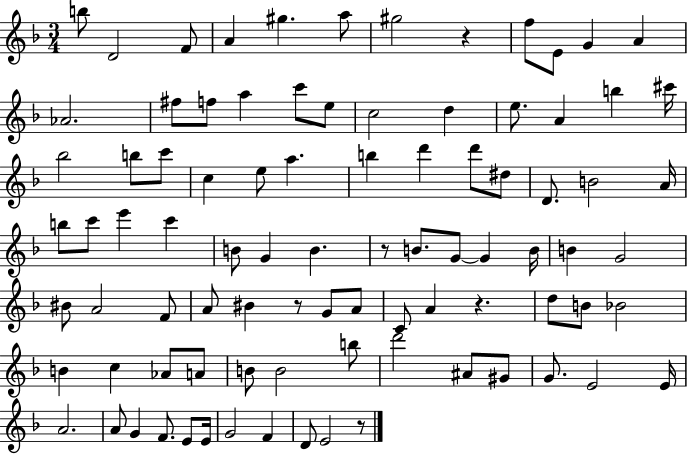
B5/e D4/h F4/e A4/q G#5/q. A5/e G#5/h R/q F5/e E4/e G4/q A4/q Ab4/h. F#5/e F5/e A5/q C6/e E5/e C5/h D5/q E5/e. A4/q B5/q C#6/s Bb5/h B5/e C6/e C5/q E5/e A5/q. B5/q D6/q D6/e D#5/e D4/e. B4/h A4/s B5/e C6/e E6/q C6/q B4/e G4/q B4/q. R/e B4/e. G4/e G4/q B4/s B4/q G4/h B#4/e A4/h F4/e A4/e B#4/q R/e G4/e A4/e C4/e A4/q R/q. D5/e B4/e Bb4/h B4/q C5/q Ab4/e A4/e B4/e B4/h B5/e D6/h A#4/e G#4/e G4/e. E4/h E4/s A4/h. A4/e G4/q F4/e. E4/e E4/s G4/h F4/q D4/e E4/h R/e